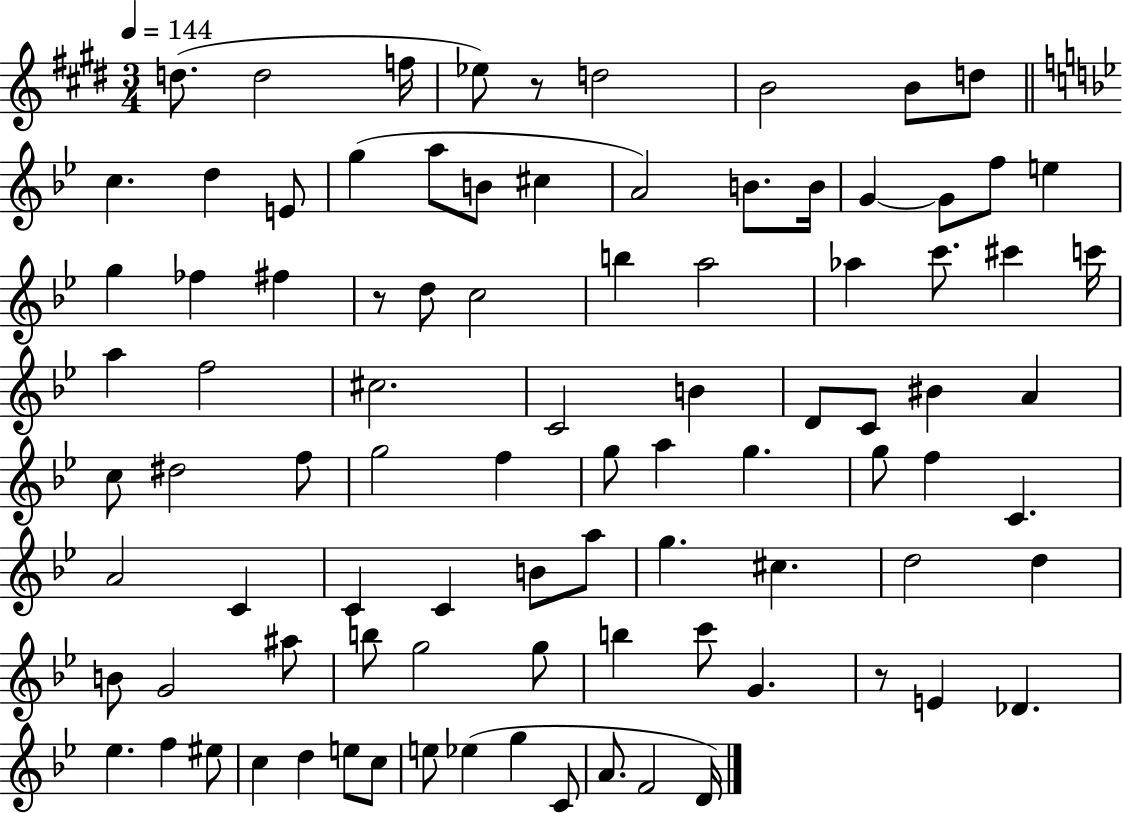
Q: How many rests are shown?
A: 3